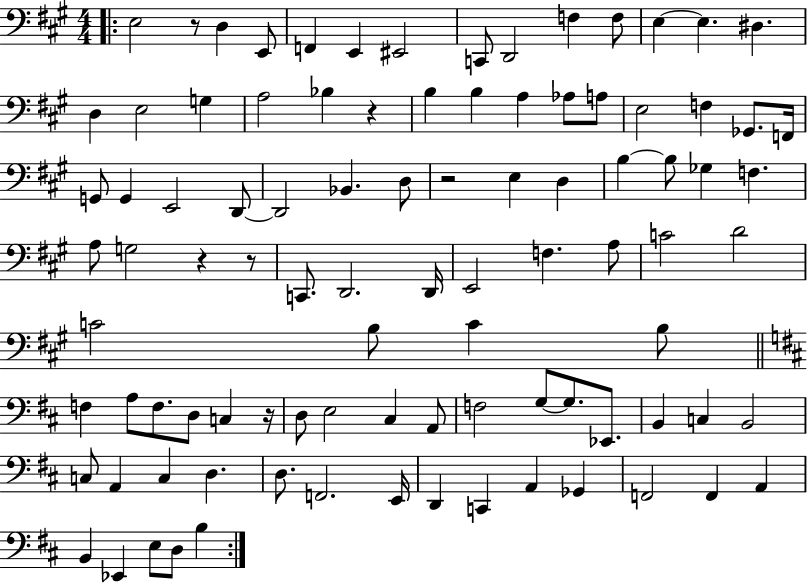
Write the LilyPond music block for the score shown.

{
  \clef bass
  \numericTimeSignature
  \time 4/4
  \key a \major
  \repeat volta 2 { \bar ".|:" e2 r8 d4 e,8 | f,4 e,4 eis,2 | c,8 d,2 f4 f8 | e4~ e4. dis4. | \break d4 e2 g4 | a2 bes4 r4 | b4 b4 a4 aes8 a8 | e2 f4 ges,8. f,16 | \break g,8 g,4 e,2 d,8~ | d,2 bes,4. d8 | r2 e4 d4 | b4~ b8 ges4 f4. | \break a8 g2 r4 r8 | c,8. d,2. d,16 | e,2 f4. a8 | c'2 d'2 | \break c'2 b8 c'4 b8 | \bar "||" \break \key b \minor f4 a8 f8. d8 c4 r16 | d8 e2 cis4 a,8 | f2 g8~ g8. ees,8. | b,4 c4 b,2 | \break c8 a,4 c4 d4. | d8. f,2. e,16 | d,4 c,4 a,4 ges,4 | f,2 f,4 a,4 | \break b,4 ees,4 e8 d8 b4 | }
}